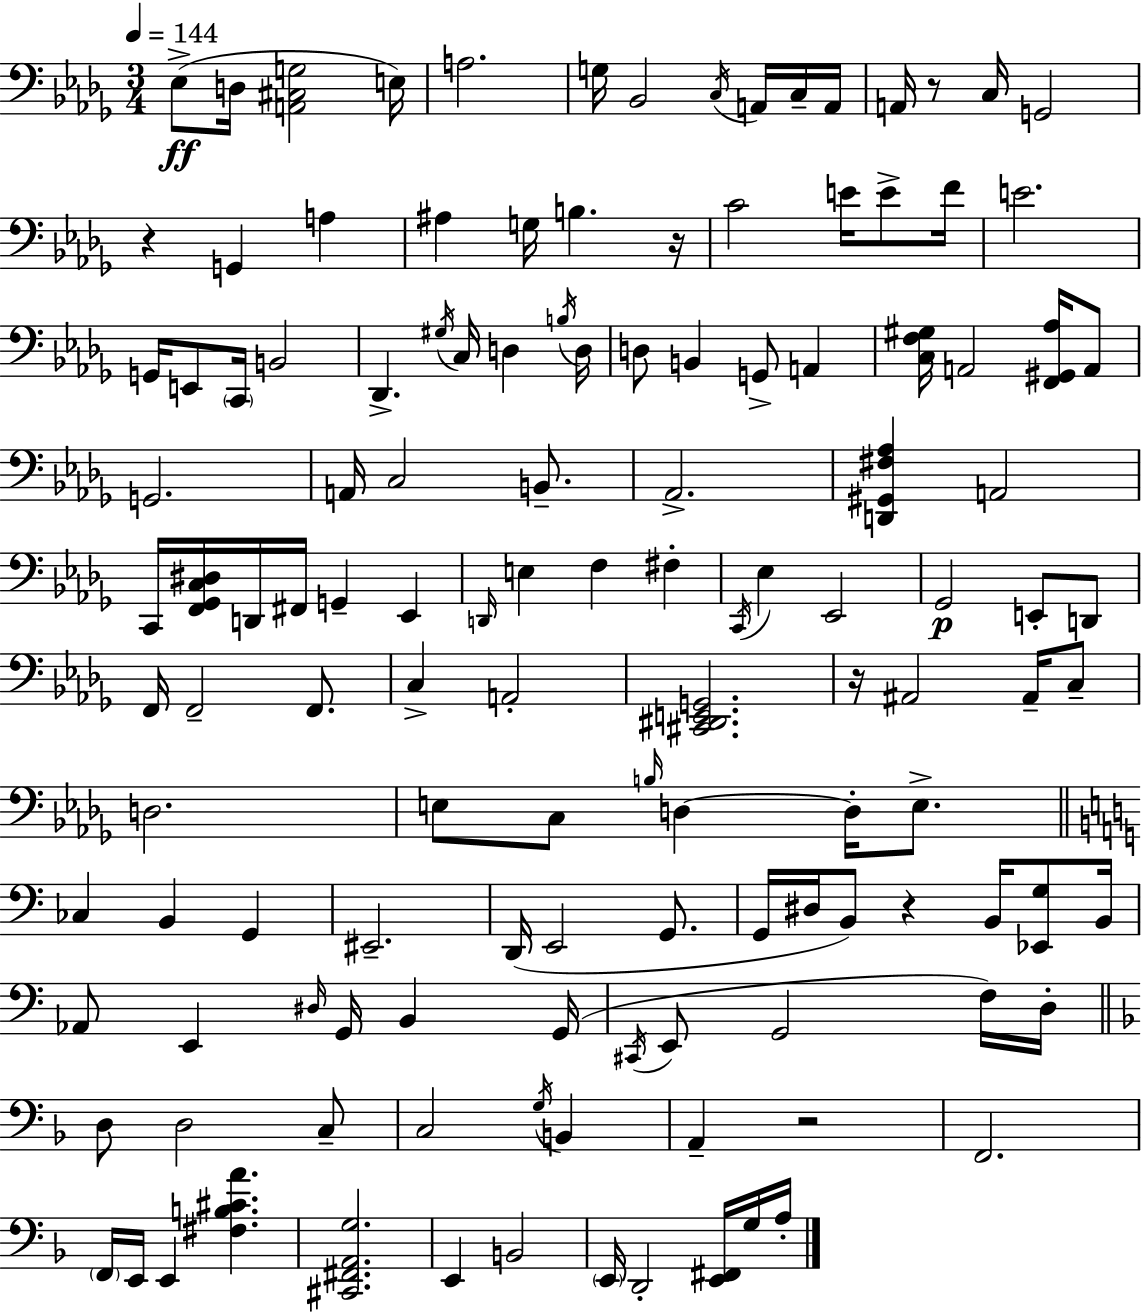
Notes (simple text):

Eb3/e D3/s [A2,C#3,G3]/h E3/s A3/h. G3/s Bb2/h {C3/s} A2/s C3/s A2/s A2/s R/e C3/s G2/h R/q G2/q A3/q A#3/q G3/s B3/q. R/s C4/h E4/s E4/e F4/s E4/h. G2/s E2/e C2/s B2/h Db2/q. {G#3/s} C3/s D3/q {B3/s} D3/s D3/e B2/q G2/e A2/q [C3,F3,G#3]/s A2/h [F2,G#2,Ab3]/s A2/e G2/h. A2/s C3/h B2/e. Ab2/h. [D2,G#2,F#3,Ab3]/q A2/h C2/s [F2,Gb2,C3,D#3]/s D2/s F#2/s G2/q Eb2/q {D2/s} E3/q F3/q F#3/q {C2/s} Eb3/q Eb2/h Gb2/h E2/e D2/e F2/s F2/h F2/e. C3/q A2/h [C#2,D#2,E2,G2]/h. R/s A#2/h A#2/s C3/e D3/h. E3/e C3/e {B3/s} D3/q D3/s E3/e. Cb3/q B2/q G2/q E#2/h. D2/s E2/h G2/e. G2/s D#3/s B2/e R/q B2/s [Eb2,G3]/e B2/s Ab2/e E2/q {D#3/s} G2/s B2/q G2/s {C#2/s} E2/e G2/h F3/s D3/s D3/e D3/h C3/e C3/h {G3/s} B2/q A2/q R/h F2/h. F2/s E2/s E2/q [F#3,B3,C#4,A4]/q. [C#2,F#2,A2,G3]/h. E2/q B2/h E2/s D2/h [E2,F#2]/s G3/s A3/s